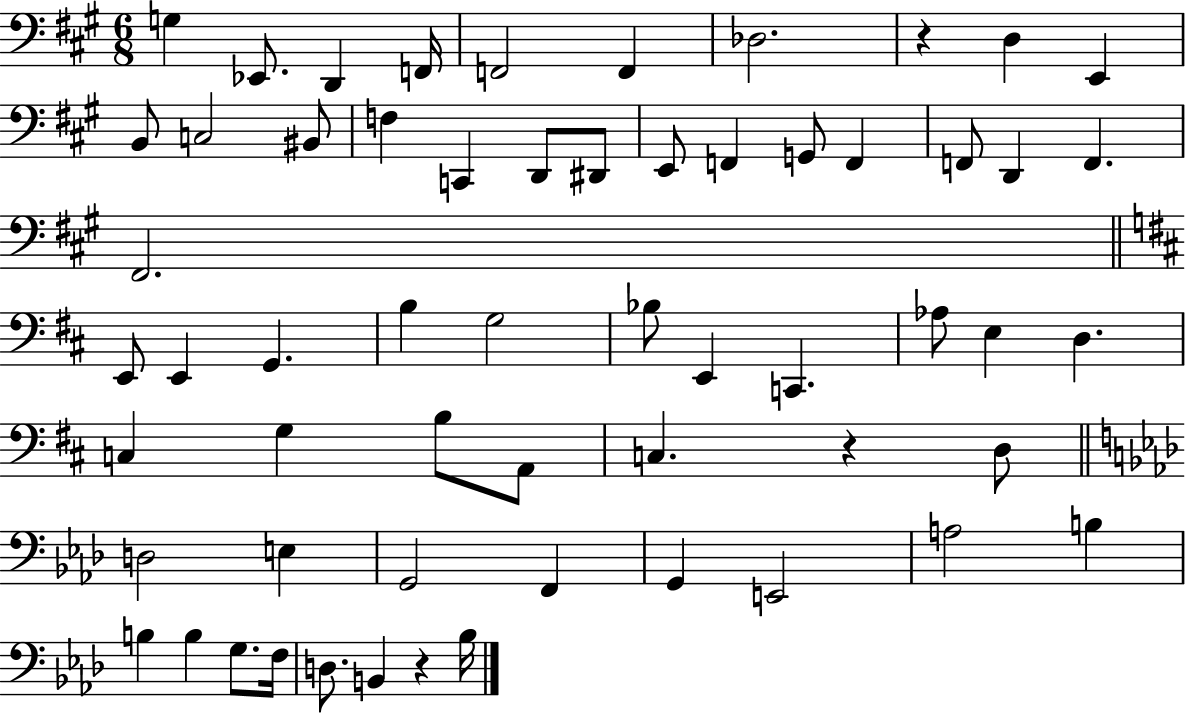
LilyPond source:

{
  \clef bass
  \numericTimeSignature
  \time 6/8
  \key a \major
  g4 ees,8. d,4 f,16 | f,2 f,4 | des2. | r4 d4 e,4 | \break b,8 c2 bis,8 | f4 c,4 d,8 dis,8 | e,8 f,4 g,8 f,4 | f,8 d,4 f,4. | \break fis,2. | \bar "||" \break \key d \major e,8 e,4 g,4. | b4 g2 | bes8 e,4 c,4. | aes8 e4 d4. | \break c4 g4 b8 a,8 | c4. r4 d8 | \bar "||" \break \key f \minor d2 e4 | g,2 f,4 | g,4 e,2 | a2 b4 | \break b4 b4 g8. f16 | d8. b,4 r4 bes16 | \bar "|."
}